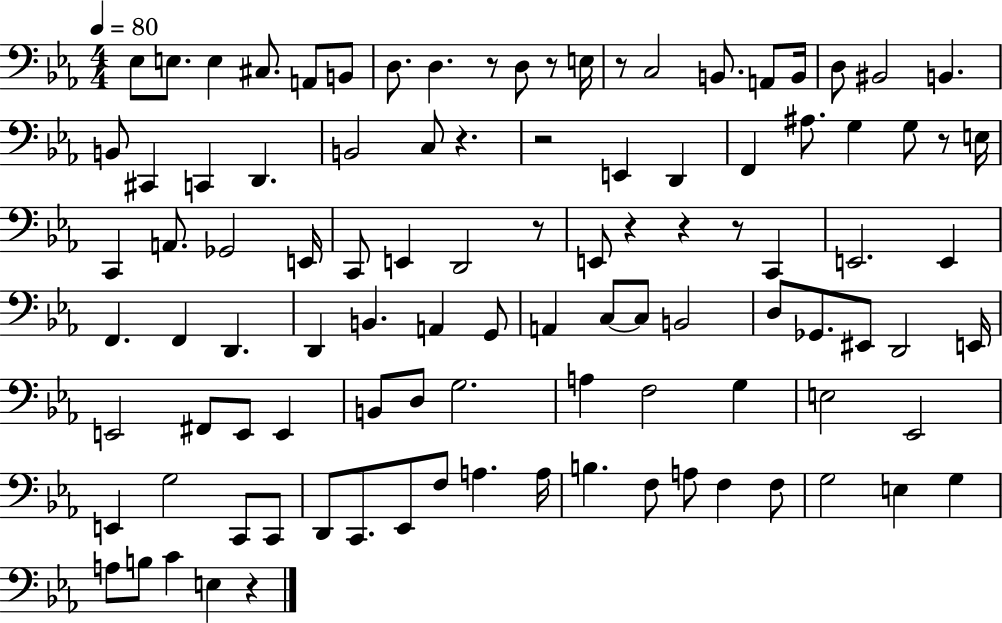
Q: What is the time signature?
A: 4/4